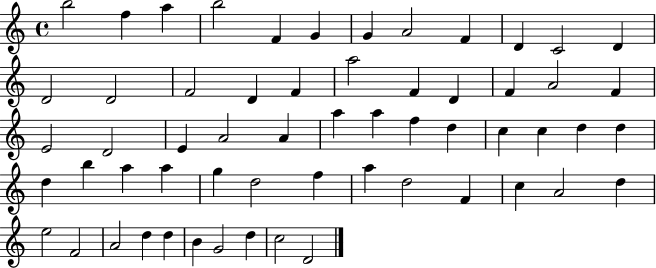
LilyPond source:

{
  \clef treble
  \time 4/4
  \defaultTimeSignature
  \key c \major
  b''2 f''4 a''4 | b''2 f'4 g'4 | g'4 a'2 f'4 | d'4 c'2 d'4 | \break d'2 d'2 | f'2 d'4 f'4 | a''2 f'4 d'4 | f'4 a'2 f'4 | \break e'2 d'2 | e'4 a'2 a'4 | a''4 a''4 f''4 d''4 | c''4 c''4 d''4 d''4 | \break d''4 b''4 a''4 a''4 | g''4 d''2 f''4 | a''4 d''2 f'4 | c''4 a'2 d''4 | \break e''2 f'2 | a'2 d''4 d''4 | b'4 g'2 d''4 | c''2 d'2 | \break \bar "|."
}